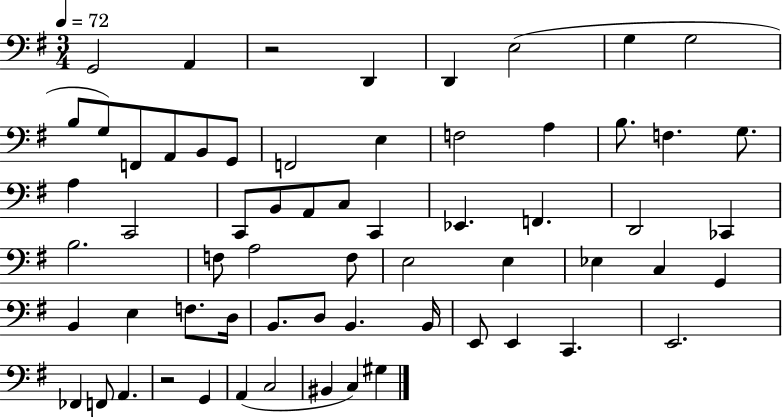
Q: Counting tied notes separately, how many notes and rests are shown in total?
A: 63